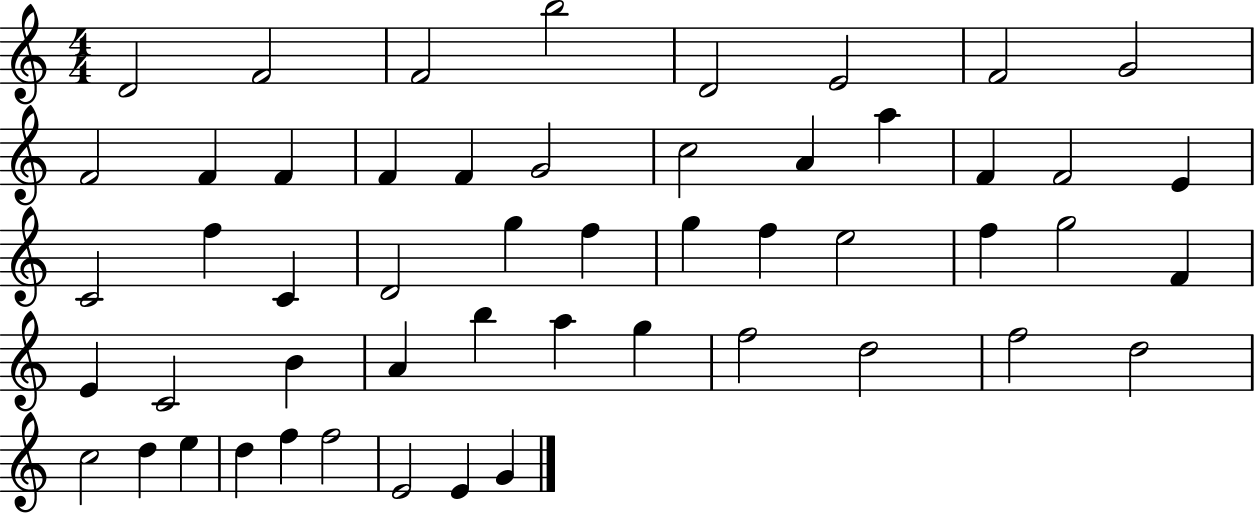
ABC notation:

X:1
T:
M:4/4
L:1/8
K:C
D4 F4 | F4 b4 | D4 E4 | F4 G4 |
F4 F2 F2 | F2 F2 G4 | c4 A2 a2 | F2 F4 E2 |
C4 f2 C2 | D4 g2 f2 | g2 f2 e4 | f2 g4 F2 |
E2 C4 B2 | A2 b2 a2 g2 | f4 d4 | f4 d4 |
c4 d2 e2 | d2 f2 f4 | E4 E2 G2 |]